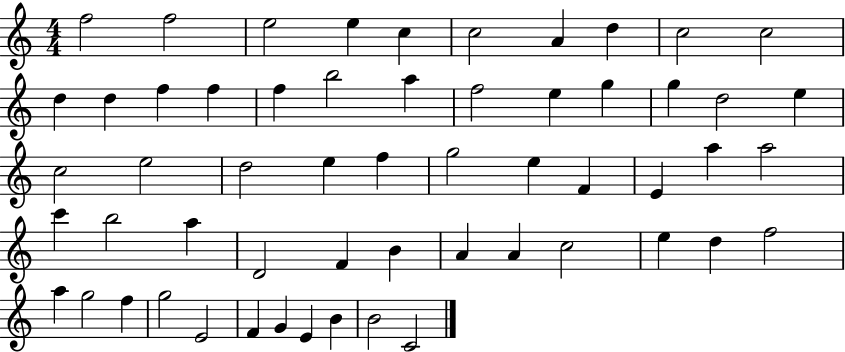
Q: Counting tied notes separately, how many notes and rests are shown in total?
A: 57